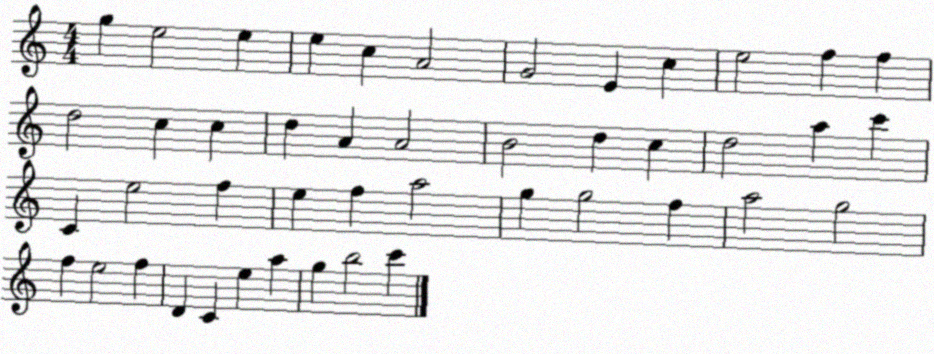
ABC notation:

X:1
T:
M:4/4
L:1/8
K:C
g2 e4 e2 | e2 c2 A4 | G4 E2 c2 | e4 f2 f2 |
d4 c2 c2 | d2 A2 A4 | B4 d2 c2 | d4 a2 c'2 |
C2 e4 f2 | e2 f2 a4 | g2 g4 f2 | a4 g4 |
f2 e4 f2 | D2 C2 e2 a2 | g2 b4 c'2 |]